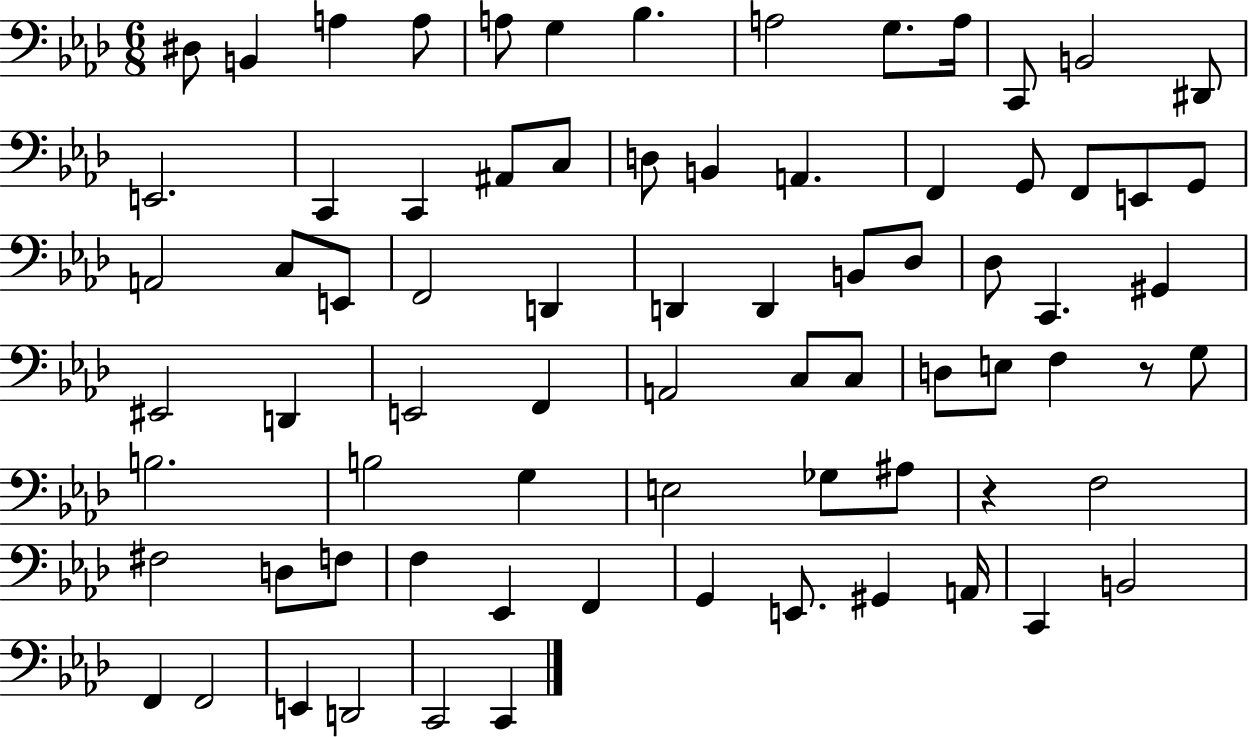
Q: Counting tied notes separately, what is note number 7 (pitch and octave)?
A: Bb3